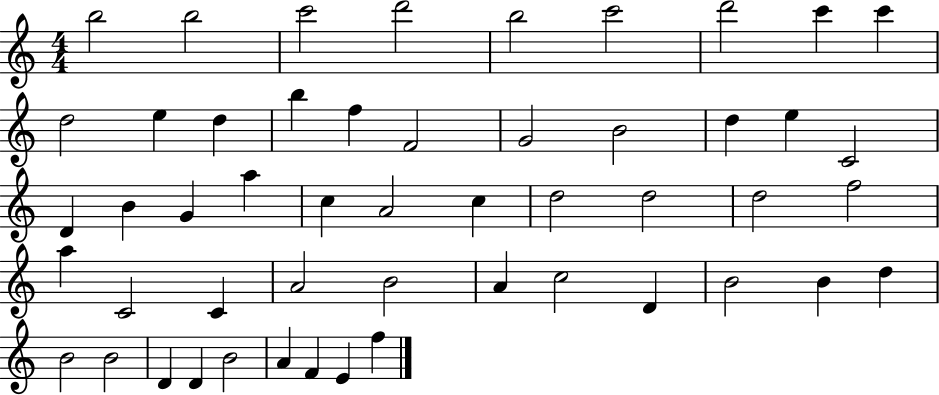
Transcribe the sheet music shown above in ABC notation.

X:1
T:
M:4/4
L:1/8
K:C
b4 b4 | c'4 d'4 | b4 c'4 | d'4 c'2 c'2 |
d4 e2 d2 | b2 f2 F4 | G4 B4 | d2 e2 C4 |
D2 B2 G2 a2 | c2 A4 c2 | d4 d4 | d4 f4 |
a2 C4 C2 | A4 B4 | A2 c4 D2 | B4 B2 d2 |
B4 B4 | D2 D2 B4 | A2 F2 E2 f2 |]